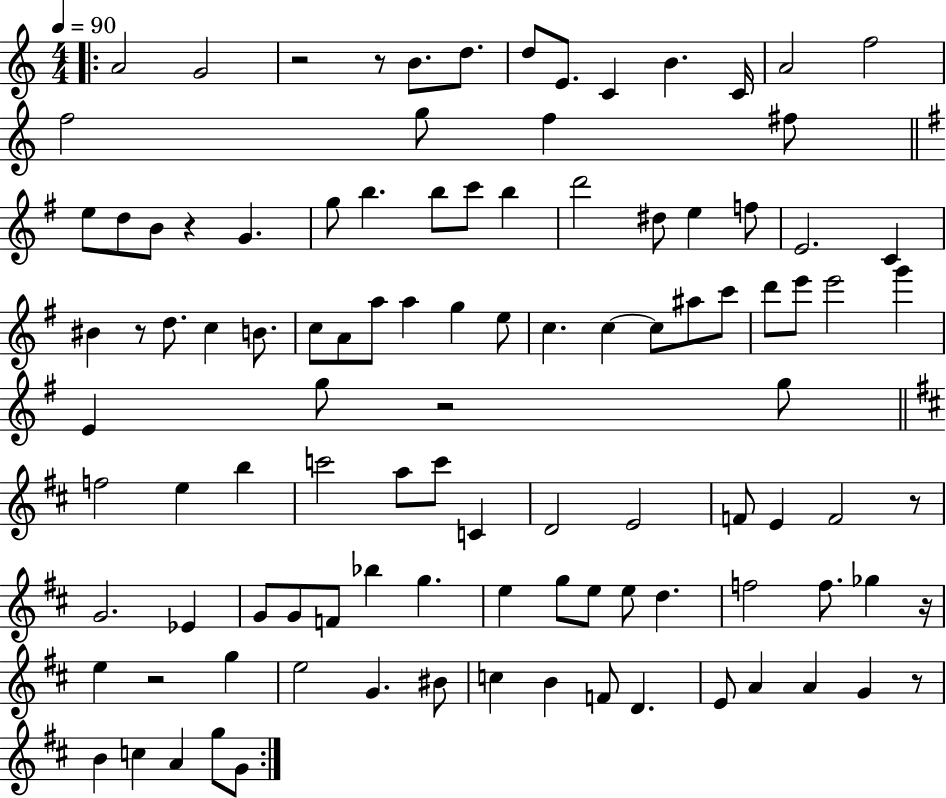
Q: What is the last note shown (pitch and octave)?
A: G4